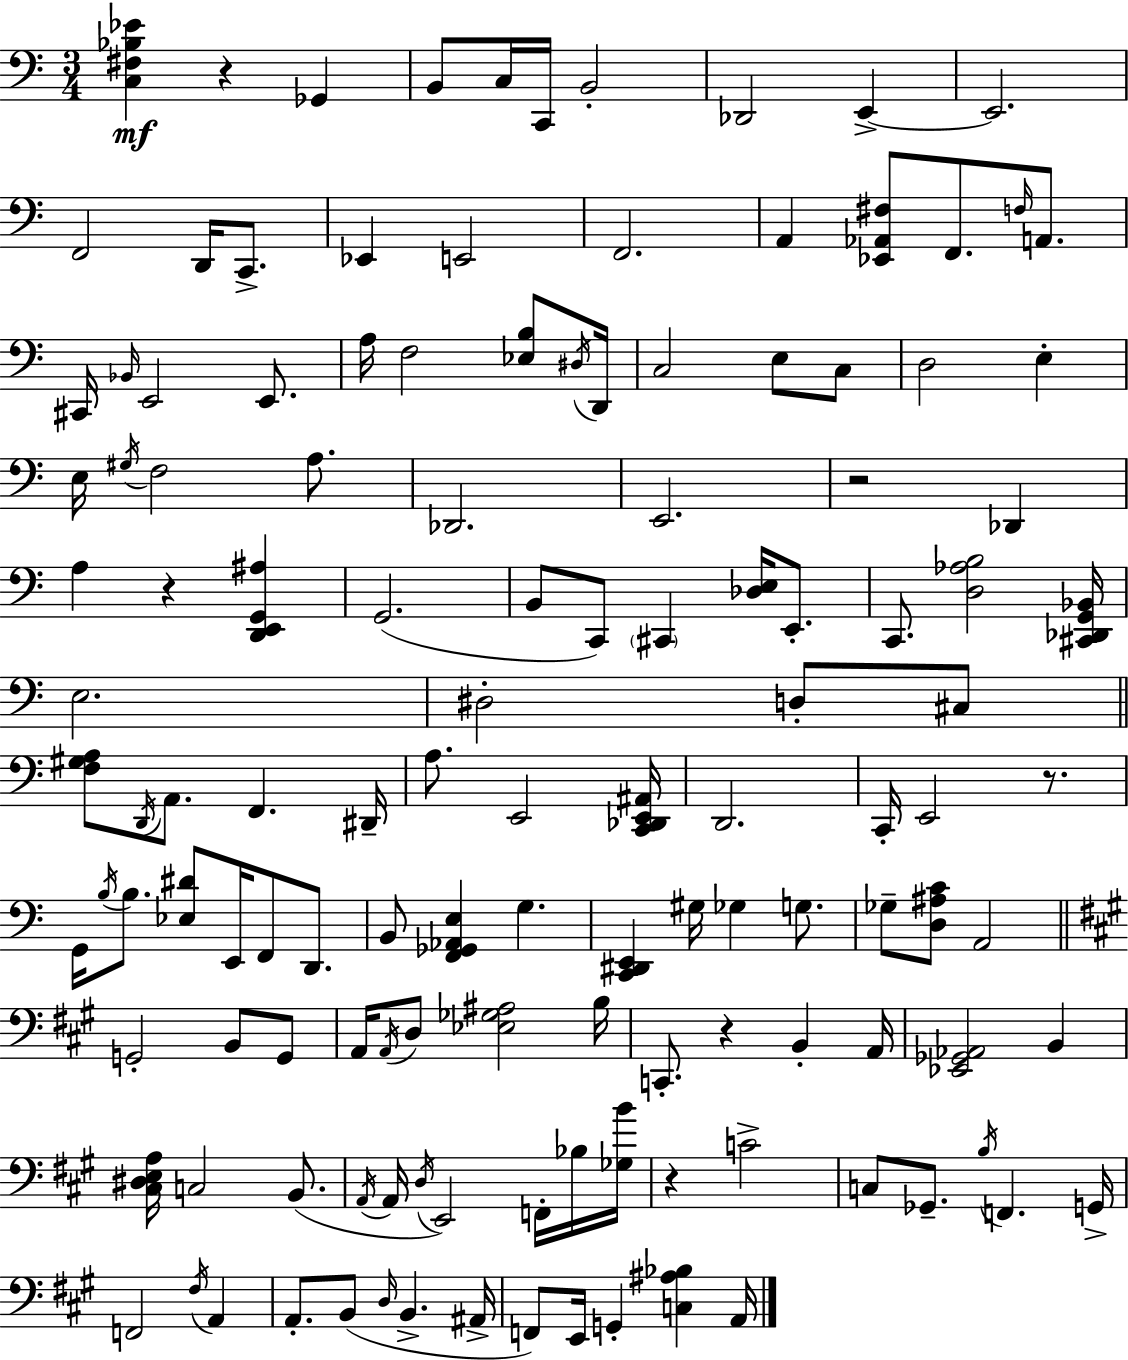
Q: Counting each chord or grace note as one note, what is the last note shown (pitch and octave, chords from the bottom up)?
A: A2